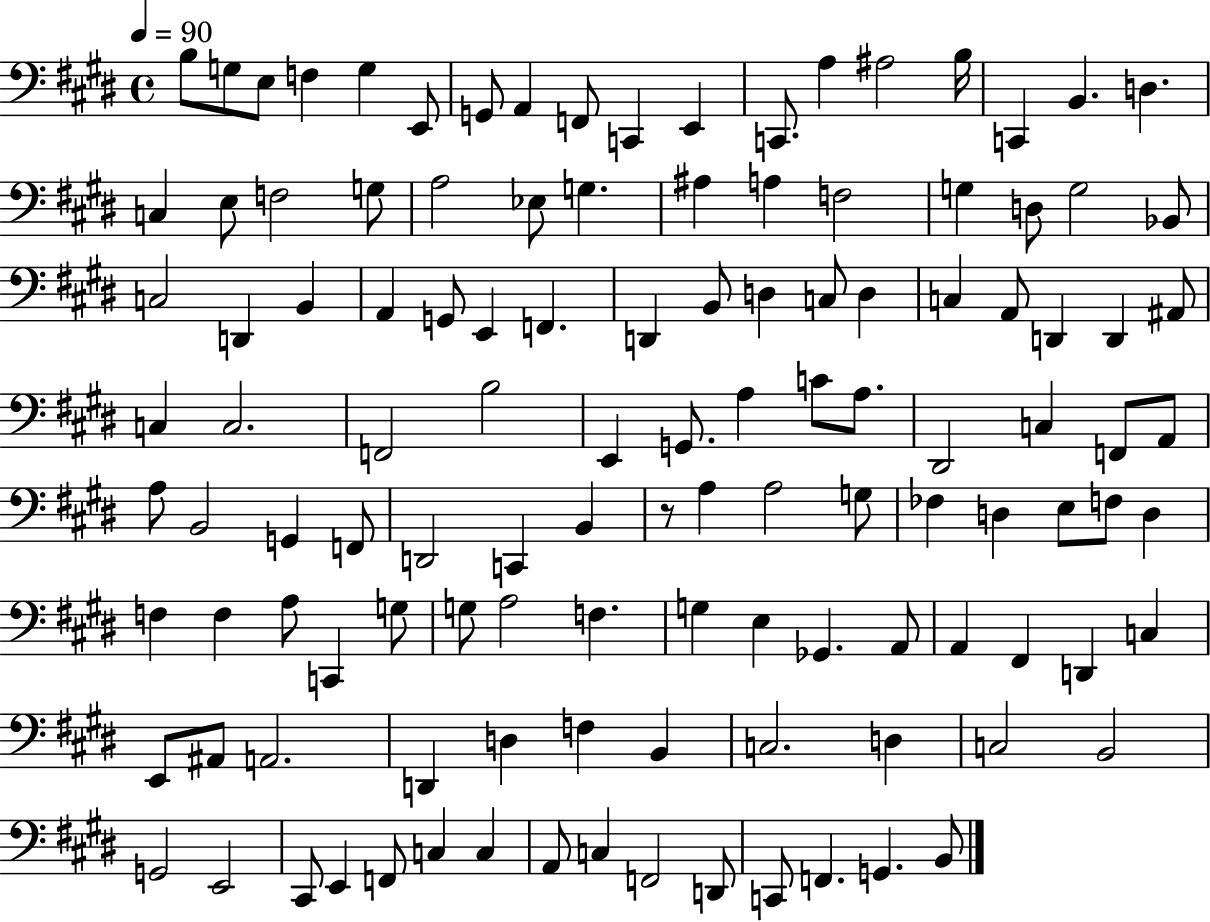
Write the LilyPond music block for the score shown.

{
  \clef bass
  \time 4/4
  \defaultTimeSignature
  \key e \major
  \tempo 4 = 90
  b8 g8 e8 f4 g4 e,8 | g,8 a,4 f,8 c,4 e,4 | c,8. a4 ais2 b16 | c,4 b,4. d4. | \break c4 e8 f2 g8 | a2 ees8 g4. | ais4 a4 f2 | g4 d8 g2 bes,8 | \break c2 d,4 b,4 | a,4 g,8 e,4 f,4. | d,4 b,8 d4 c8 d4 | c4 a,8 d,4 d,4 ais,8 | \break c4 c2. | f,2 b2 | e,4 g,8. a4 c'8 a8. | dis,2 c4 f,8 a,8 | \break a8 b,2 g,4 f,8 | d,2 c,4 b,4 | r8 a4 a2 g8 | fes4 d4 e8 f8 d4 | \break f4 f4 a8 c,4 g8 | g8 a2 f4. | g4 e4 ges,4. a,8 | a,4 fis,4 d,4 c4 | \break e,8 ais,8 a,2. | d,4 d4 f4 b,4 | c2. d4 | c2 b,2 | \break g,2 e,2 | cis,8 e,4 f,8 c4 c4 | a,8 c4 f,2 d,8 | c,8 f,4. g,4. b,8 | \break \bar "|."
}